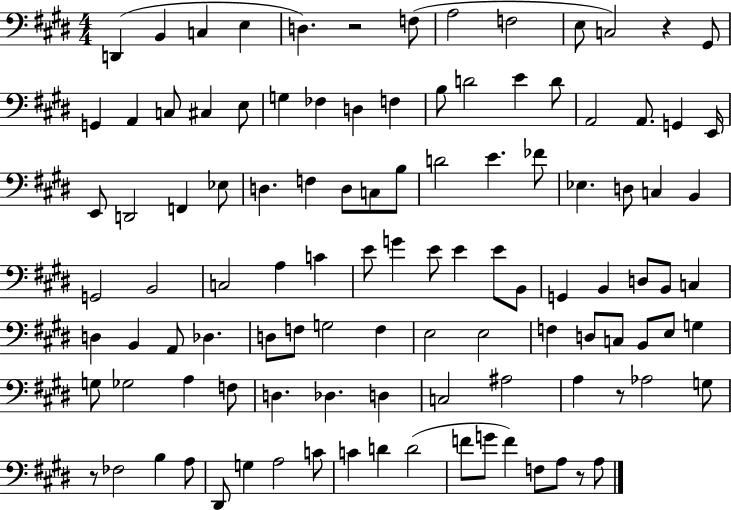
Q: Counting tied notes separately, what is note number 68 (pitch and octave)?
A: F3